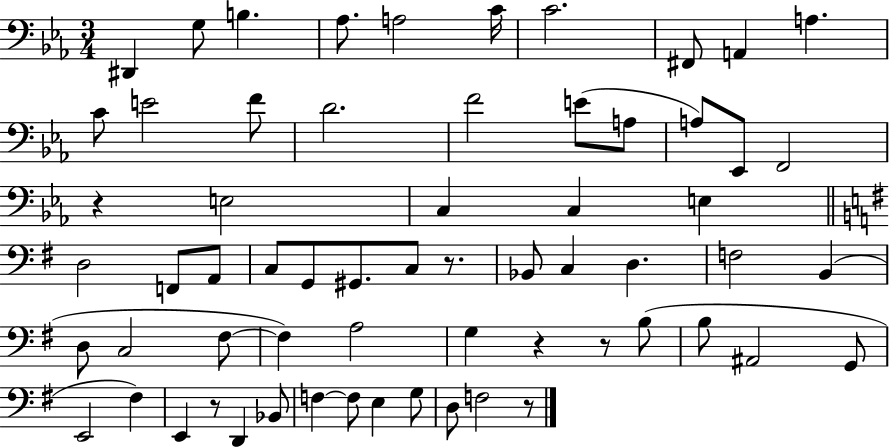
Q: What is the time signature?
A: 3/4